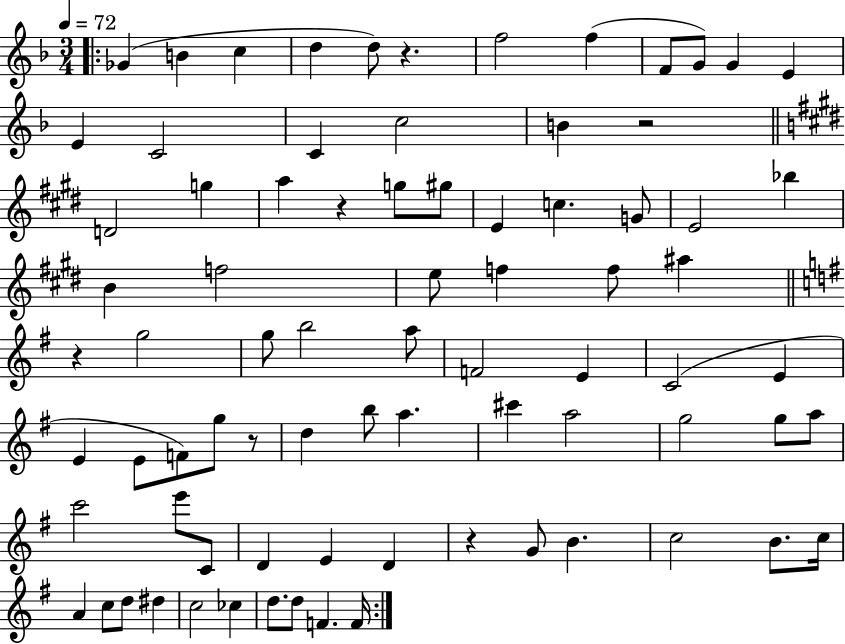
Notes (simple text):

Gb4/q B4/q C5/q D5/q D5/e R/q. F5/h F5/q F4/e G4/e G4/q E4/q E4/q C4/h C4/q C5/h B4/q R/h D4/h G5/q A5/q R/q G5/e G#5/e E4/q C5/q. G4/e E4/h Bb5/q B4/q F5/h E5/e F5/q F5/e A#5/q R/q G5/h G5/e B5/h A5/e F4/h E4/q C4/h E4/q E4/q E4/e F4/e G5/e R/e D5/q B5/e A5/q. C#6/q A5/h G5/h G5/e A5/e C6/h E6/e C4/e D4/q E4/q D4/q R/q G4/e B4/q. C5/h B4/e. C5/s A4/q C5/e D5/e D#5/q C5/h Cb5/q D5/e. D5/e F4/q. F4/s